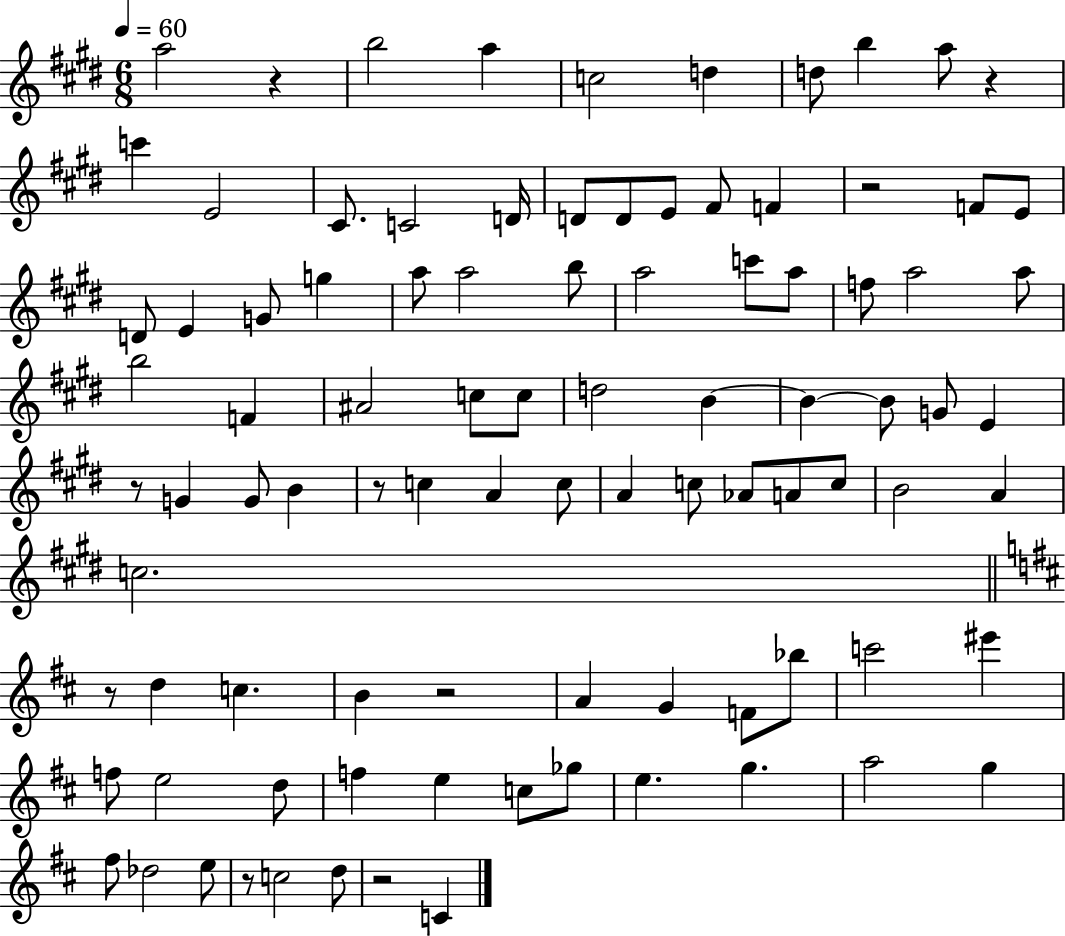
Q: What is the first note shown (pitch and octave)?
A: A5